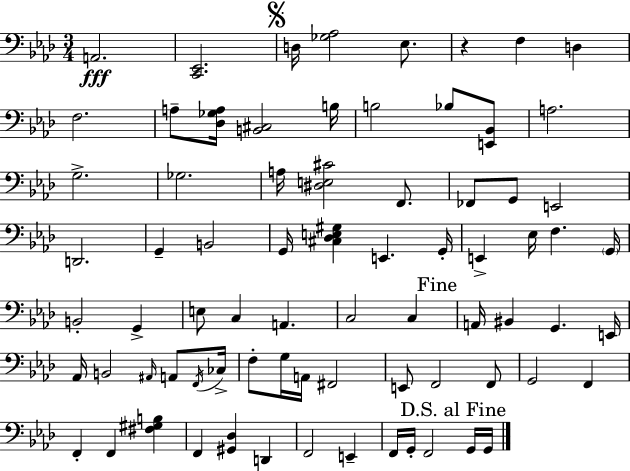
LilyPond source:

{
  \clef bass
  \numericTimeSignature
  \time 3/4
  \key aes \major
  a,2.\fff | <c, ees,>2. | \mark \markup { \musicglyph "scripts.segno" } d16 <ges aes>2 ees8. | r4 f4 d4 | \break f2. | a8-- <des ges a>16 <b, cis>2 b16 | b2 bes8 <e, bes,>8 | a2. | \break g2.-> | ges2. | a16 <dis e cis'>2 f,8. | fes,8 g,8 e,2 | \break d,2. | g,4-- b,2 | g,16 <cis des e gis>4 e,4. g,16-. | e,4-> ees16 f4. \parenthesize g,16 | \break b,2-. g,4-> | e8 c4 a,4. | c2 c4 | \once \override Score.RehearsalMark.break-visibility = #begin-of-line-invisible \once \override Score.RehearsalMark.self-alignment-X = #RIGHT \mark "Fine" a,16 bis,4 g,4. e,16 | \break aes,16 b,2 \grace { ais,16 } a,8 \acciaccatura { f,16 } ces16-> | f8-. g16 a,16 fis,2 | e,8 f,2 f,8 | g,2 f,4 | \break f,4-. f,4 <fis gis b>4 | f,4 <gis, des>4 d,4 | f,2 e,4-- | f,16 g,16-. f,2 g,16 g,16 | \break \once \override Score.RehearsalMark.break-visibility = #begin-of-line-invisible \once \override Score.RehearsalMark.self-alignment-X = #RIGHT \mark "D.S. al Fine" \bar "|."
}